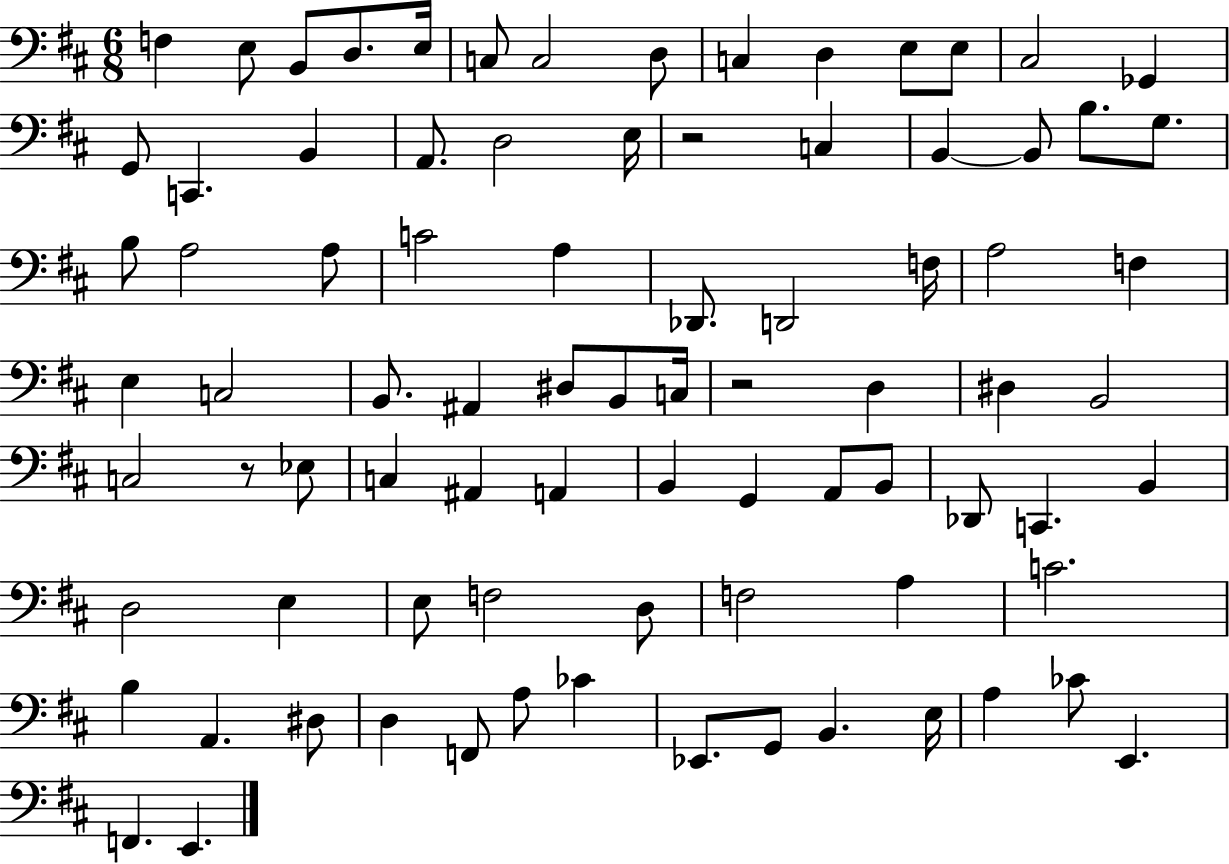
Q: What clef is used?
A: bass